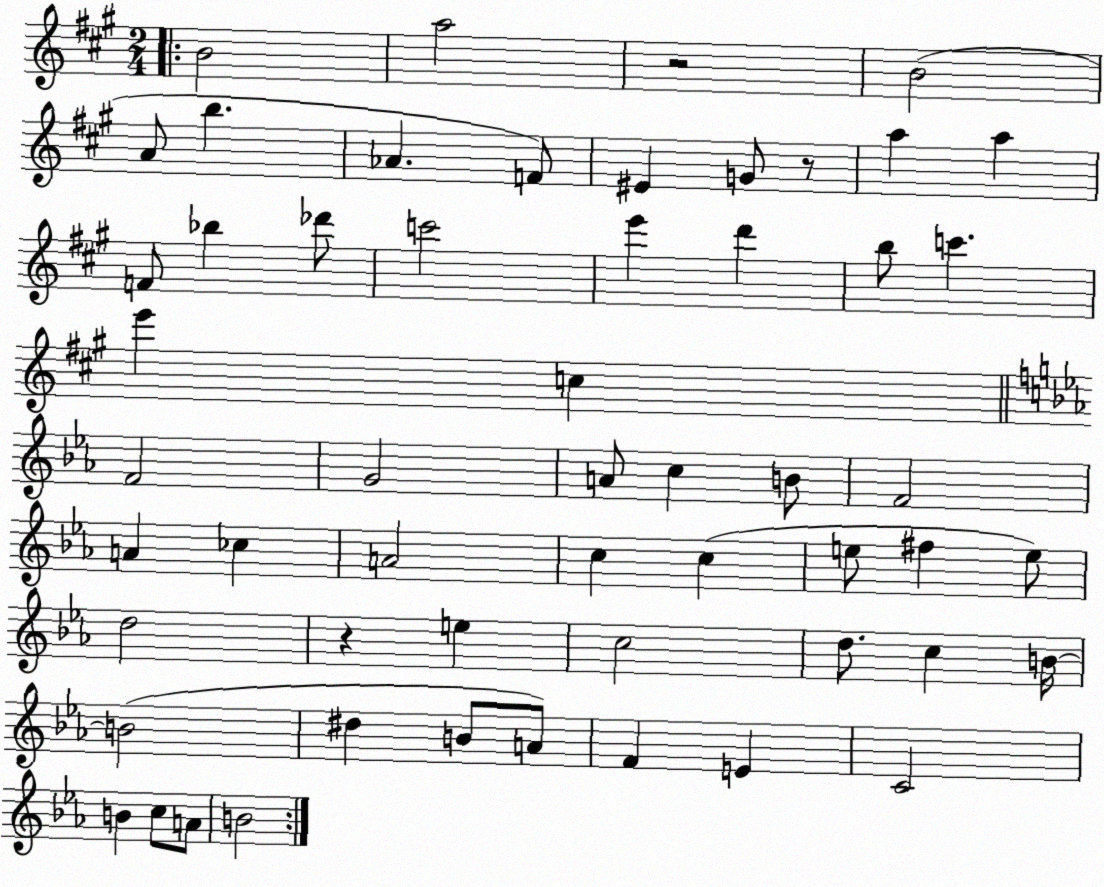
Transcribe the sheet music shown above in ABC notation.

X:1
T:
M:2/4
L:1/8
K:A
|: B4 | a4 | z4 | (B4 |
A b3 | _A3 =F) | ^E2 =G z | a2 a2 |
=F _b2 _d' | =c'4 | e'2 d'2 | b =c'3 |
e'2 =c2 ||
K:Eb
F4 | G4 | =A c2 =B | F4 |
=A2 _c2 | =A4 | c2 (c2 | =e ^f2 =e) |
d4 | z2 =e2 | c4 | d3/2 c2 =B/2- |
(=B4 | ^d2 =B =A) | F2 =E2 | C4 |
=B2 c =A | =B4 :|